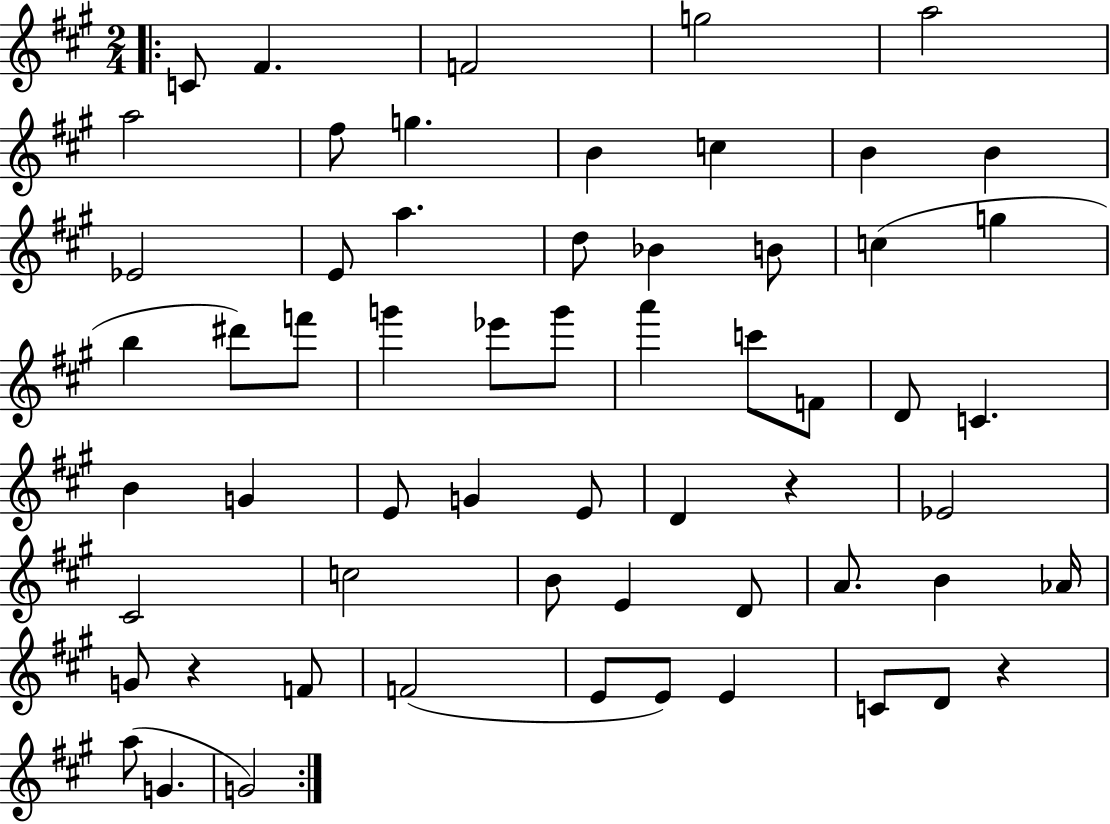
C4/e F#4/q. F4/h G5/h A5/h A5/h F#5/e G5/q. B4/q C5/q B4/q B4/q Eb4/h E4/e A5/q. D5/e Bb4/q B4/e C5/q G5/q B5/q D#6/e F6/e G6/q Eb6/e G6/e A6/q C6/e F4/e D4/e C4/q. B4/q G4/q E4/e G4/q E4/e D4/q R/q Eb4/h C#4/h C5/h B4/e E4/q D4/e A4/e. B4/q Ab4/s G4/e R/q F4/e F4/h E4/e E4/e E4/q C4/e D4/e R/q A5/e G4/q. G4/h